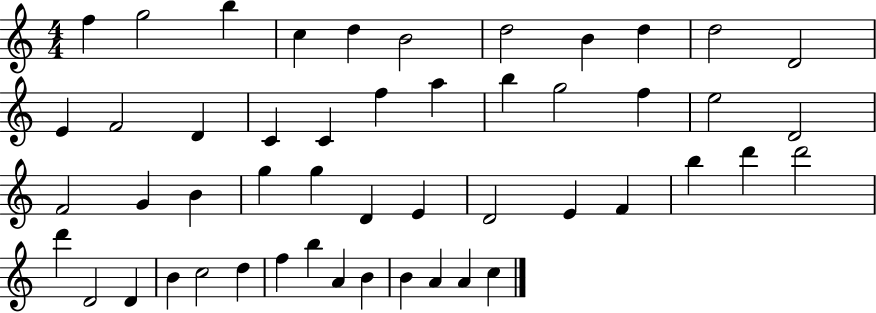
F5/q G5/h B5/q C5/q D5/q B4/h D5/h B4/q D5/q D5/h D4/h E4/q F4/h D4/q C4/q C4/q F5/q A5/q B5/q G5/h F5/q E5/h D4/h F4/h G4/q B4/q G5/q G5/q D4/q E4/q D4/h E4/q F4/q B5/q D6/q D6/h D6/q D4/h D4/q B4/q C5/h D5/q F5/q B5/q A4/q B4/q B4/q A4/q A4/q C5/q